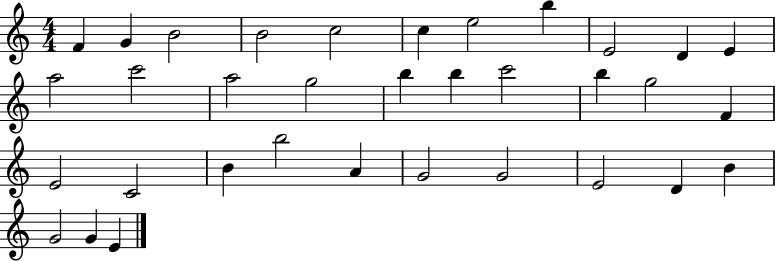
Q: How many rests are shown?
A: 0